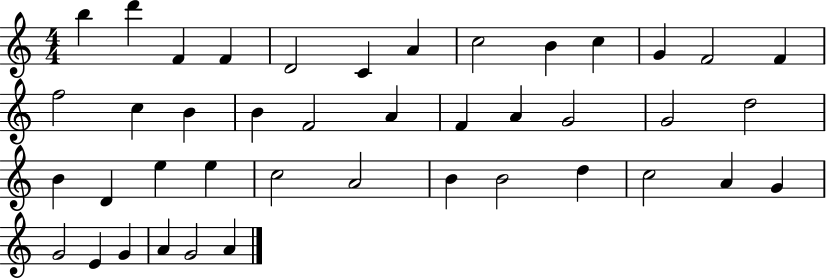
B5/q D6/q F4/q F4/q D4/h C4/q A4/q C5/h B4/q C5/q G4/q F4/h F4/q F5/h C5/q B4/q B4/q F4/h A4/q F4/q A4/q G4/h G4/h D5/h B4/q D4/q E5/q E5/q C5/h A4/h B4/q B4/h D5/q C5/h A4/q G4/q G4/h E4/q G4/q A4/q G4/h A4/q